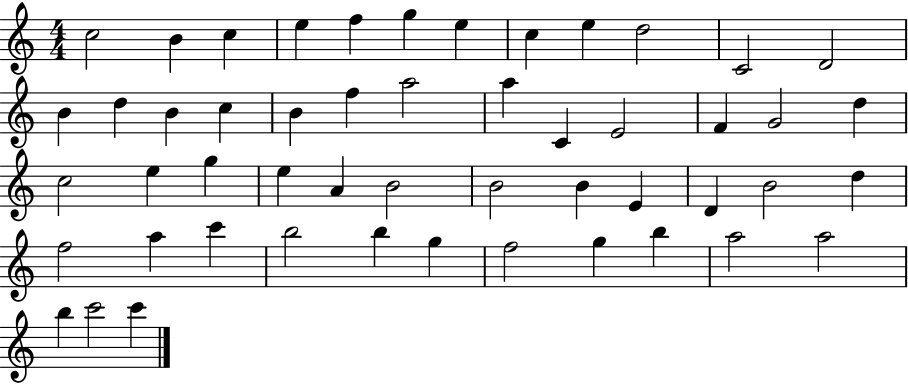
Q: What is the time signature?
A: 4/4